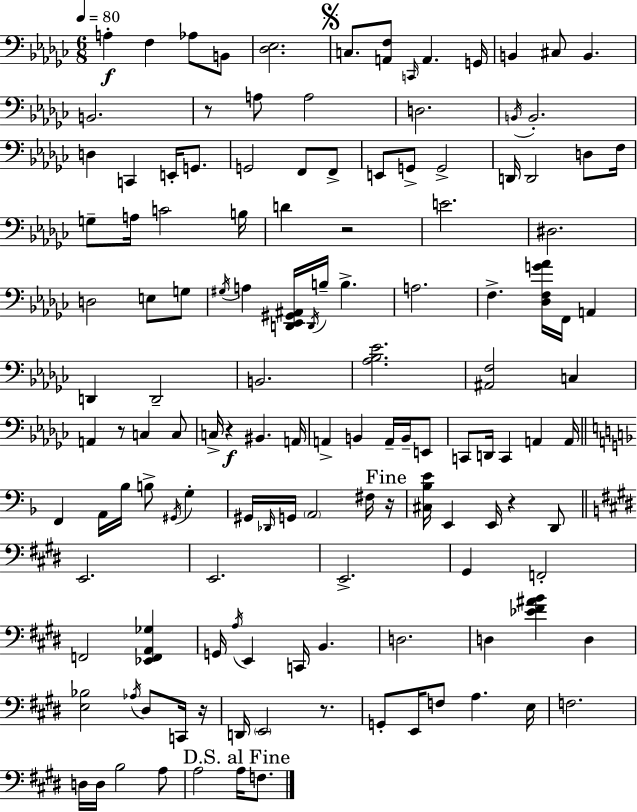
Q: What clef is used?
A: bass